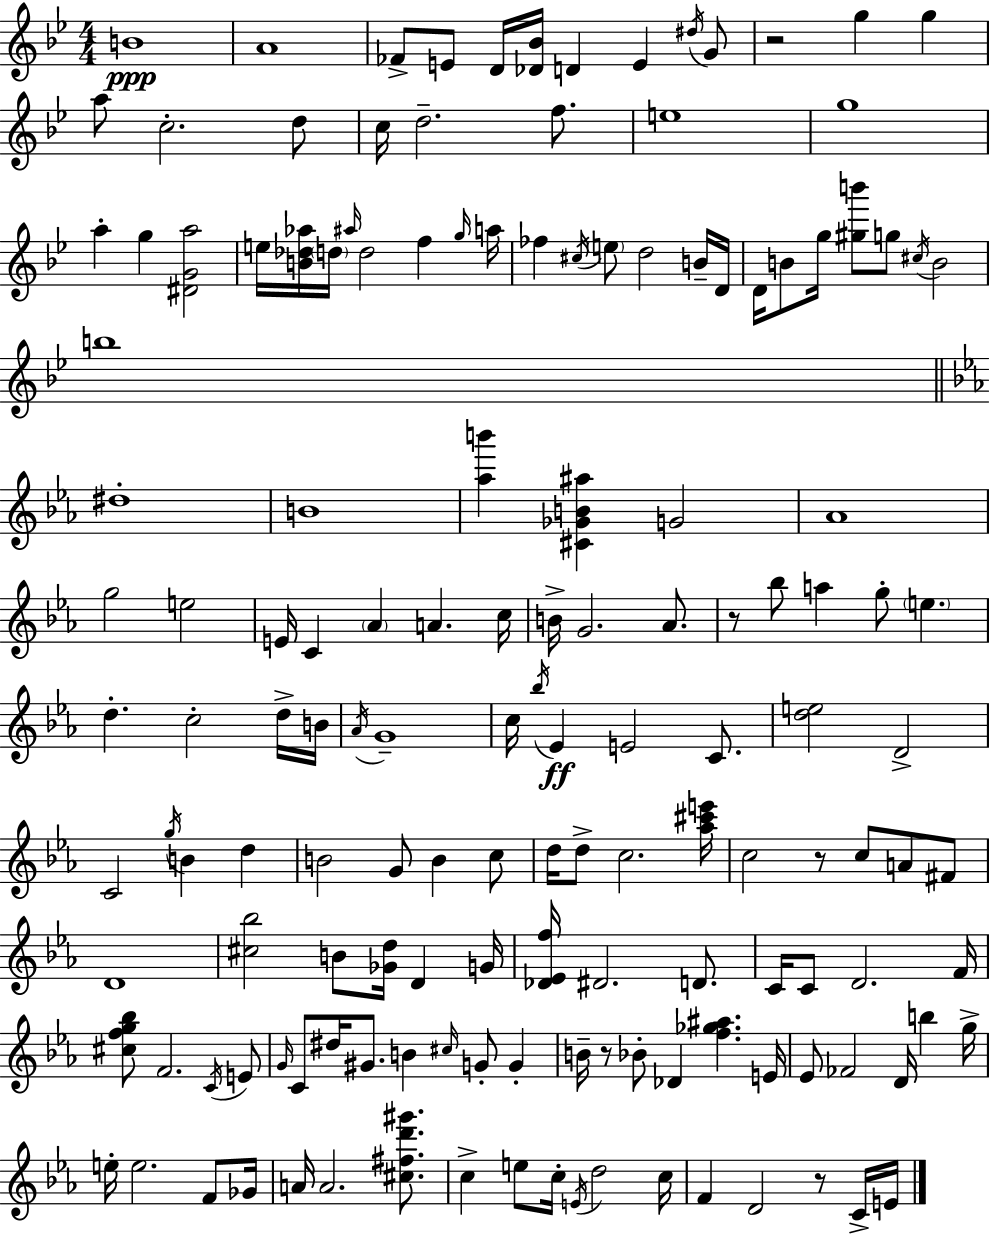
B4/w A4/w Fb4/e E4/e D4/s [Db4,Bb4]/s D4/q E4/q {D#5/s} G4/e R/h G5/q G5/q A5/e C5/h. D5/e C5/s D5/h. F5/e. E5/w G5/w A5/q G5/q [D#4,G4,A5]/h E5/s [B4,Db5,Ab5]/s D5/s {A#5/s} D5/h F5/q {G5/s} A5/s Fb5/q {C#5/s} E5/e D5/h B4/s D4/s D4/s B4/e G5/s [G#5,B6]/e G5/e {C#5/s} B4/h B5/w D#5/w B4/w [Ab5,B6]/q [C#4,Gb4,B4,A#5]/q G4/h Ab4/w G5/h E5/h E4/s C4/q Ab4/q A4/q. C5/s B4/s G4/h. Ab4/e. R/e Bb5/e A5/q G5/e E5/q. D5/q. C5/h D5/s B4/s {Ab4/s} G4/w C5/s {Bb5/s} Eb4/q E4/h C4/e. [D5,E5]/h D4/h C4/h {G5/s} B4/q D5/q B4/h G4/e B4/q C5/e D5/s D5/e C5/h. [Ab5,C#6,E6]/s C5/h R/e C5/e A4/e F#4/e D4/w [C#5,Bb5]/h B4/e [Gb4,D5]/s D4/q G4/s [Db4,Eb4,F5]/s D#4/h. D4/e. C4/s C4/e D4/h. F4/s [C#5,F5,G5,Bb5]/e F4/h. {C4/s} E4/e {G4/s} C4/e D#5/s G#4/e. B4/q {C#5/s} G4/e G4/q B4/s R/e Bb4/e Db4/q [F5,Gb5,A#5]/q. E4/s Eb4/e Fb4/h D4/s B5/q G5/s E5/s E5/h. F4/e Gb4/s A4/s A4/h. [C#5,F#5,D6,G#6]/e. C5/q E5/e C5/s {E4/s} D5/h C5/s F4/q D4/h R/e C4/s E4/s